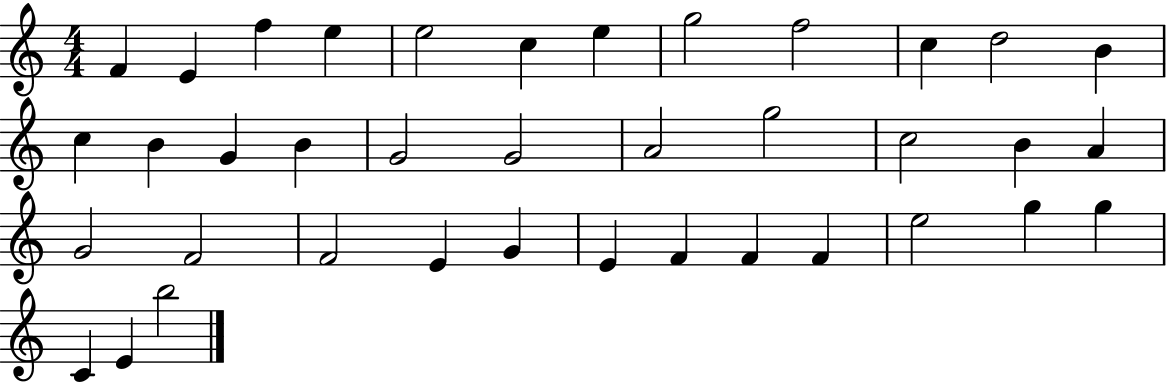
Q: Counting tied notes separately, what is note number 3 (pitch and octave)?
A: F5